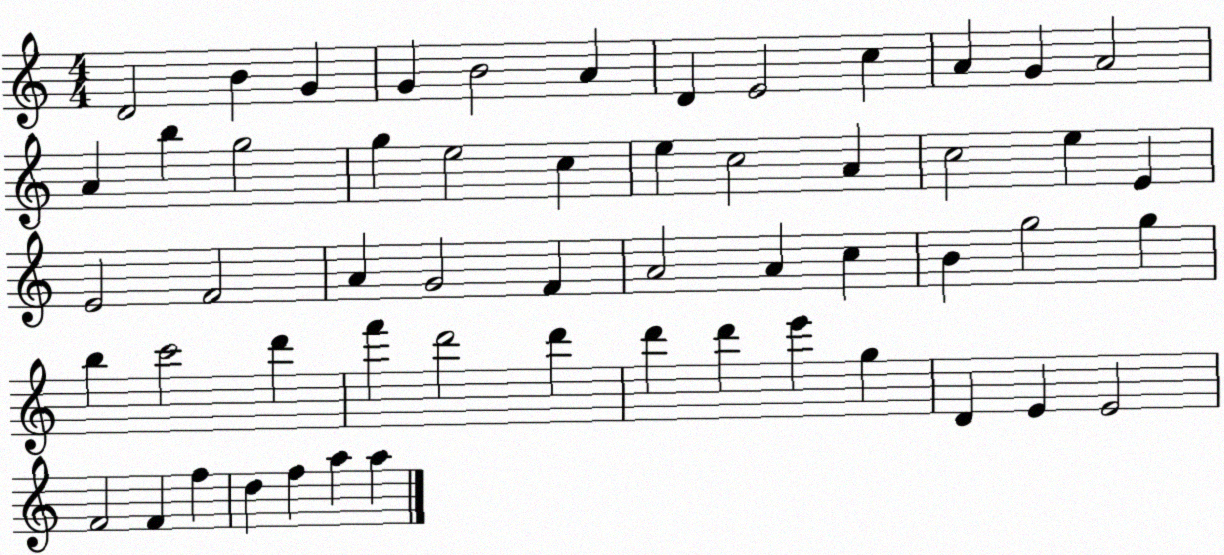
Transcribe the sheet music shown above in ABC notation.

X:1
T:
M:4/4
L:1/8
K:C
D4 B2 G2 | G2 B4 A2 | D2 E4 c2 | A2 G2 A4 |
A2 b2 g4 | g2 e4 c2 | e2 c4 A2 | c4 e2 E2 |
E4 F4 | A2 G4 F2 | A4 A2 c2 | B2 g4 g2 |
b2 c'4 d'2 | f'2 d'4 d'2 | d'2 d'2 e'2 g2 | D2 E2 E4 |
F4 F2 f2 | d2 f2 a2 a2 |]